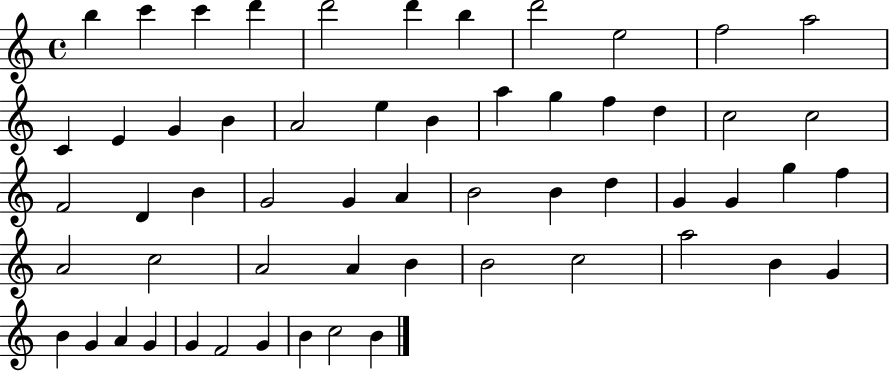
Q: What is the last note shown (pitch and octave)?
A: B4